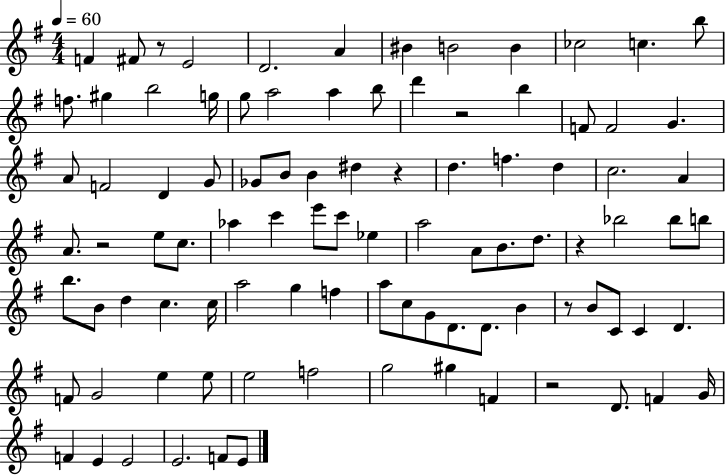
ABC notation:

X:1
T:
M:4/4
L:1/8
Q:1/4=60
K:G
=F2 ^F z E4 | D6 A2 | ^B2 =B4 =B2 | _c4 =c3 b |
=f3/2 ^g2 b4 =g/2 | g a4 a2 b | d'2 z4 b2 | =F =F4 G3 |
A =F4 D2 G | _G B B2 ^d2 z2 | d3 =f3 d2 | c6 A2 |
A3/2 z4 e c3/2 | _a2 c'2 e' c' _e2 | a4 A B3/2 d3/2 | z2 _b4 _b =b |
b3/2 B d2 c3 c/2 | a4 g2 =f2 | a c G D3/2 D3/2 B2 | z B C C2 D3 |
=F G4 e2 e | e4 =f4 | g4 ^g2 =F2 | z4 D3/2 =F2 G/2 |
=F2 E2 E4 | E6 =F E |]